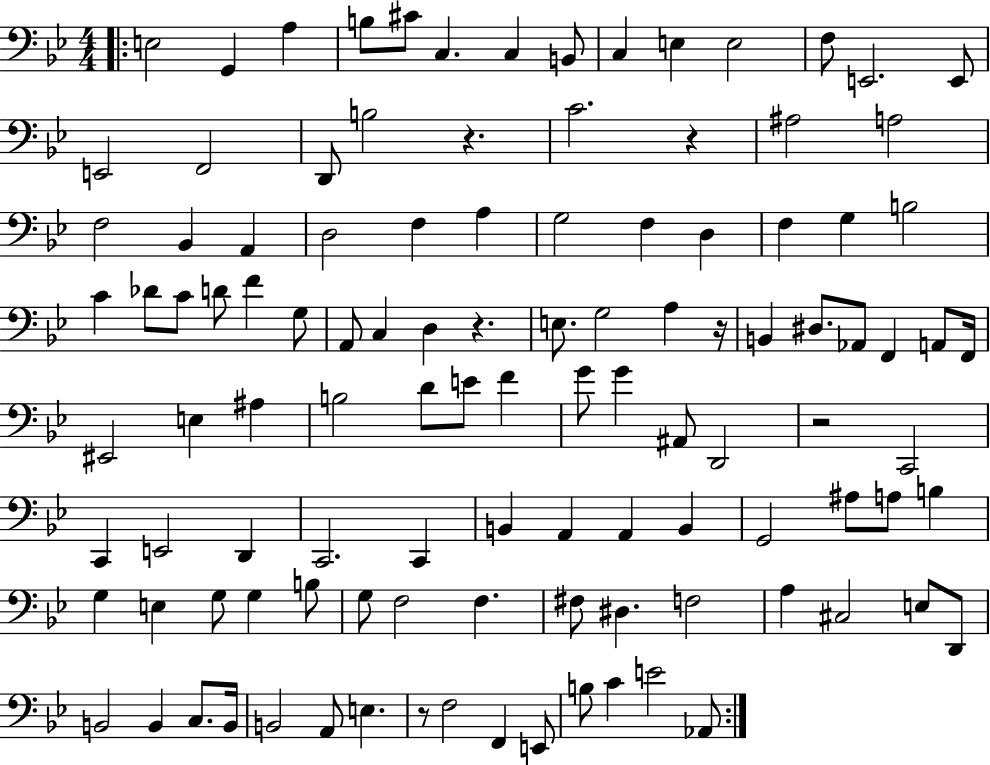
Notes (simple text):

E3/h G2/q A3/q B3/e C#4/e C3/q. C3/q B2/e C3/q E3/q E3/h F3/e E2/h. E2/e E2/h F2/h D2/e B3/h R/q. C4/h. R/q A#3/h A3/h F3/h Bb2/q A2/q D3/h F3/q A3/q G3/h F3/q D3/q F3/q G3/q B3/h C4/q Db4/e C4/e D4/e F4/q G3/e A2/e C3/q D3/q R/q. E3/e. G3/h A3/q R/s B2/q D#3/e. Ab2/e F2/q A2/e F2/s E#2/h E3/q A#3/q B3/h D4/e E4/e F4/q G4/e G4/q A#2/e D2/h R/h C2/h C2/q E2/h D2/q C2/h. C2/q B2/q A2/q A2/q B2/q G2/h A#3/e A3/e B3/q G3/q E3/q G3/e G3/q B3/e G3/e F3/h F3/q. F#3/e D#3/q. F3/h A3/q C#3/h E3/e D2/e B2/h B2/q C3/e. B2/s B2/h A2/e E3/q. R/e F3/h F2/q E2/e B3/e C4/q E4/h Ab2/e